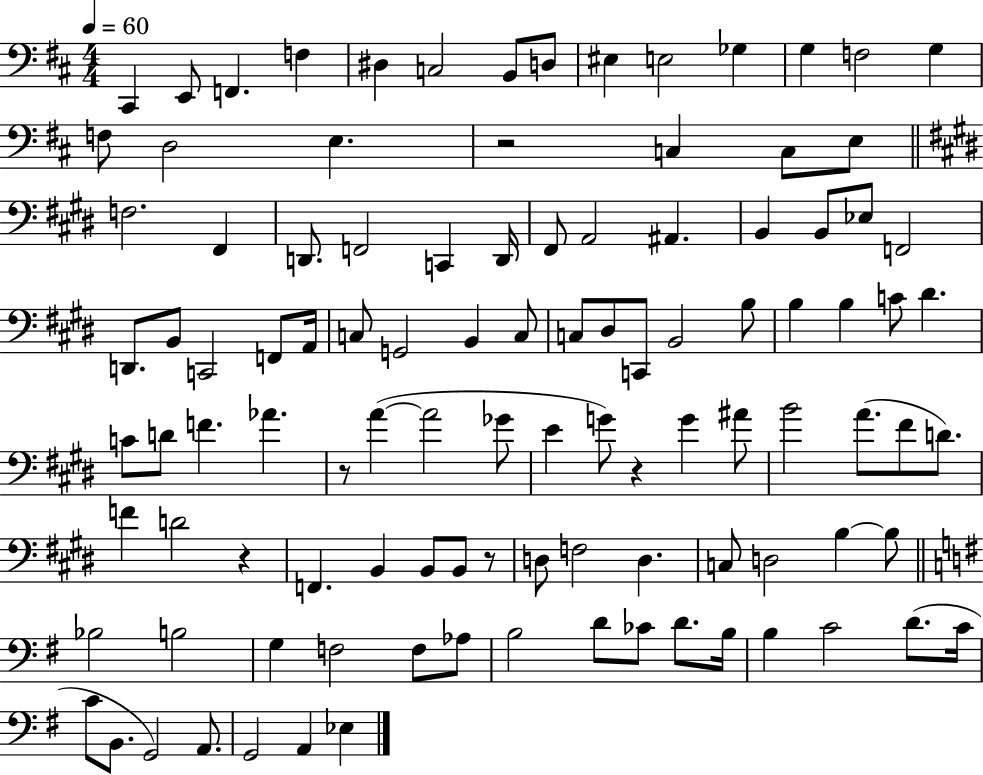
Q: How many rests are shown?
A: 5